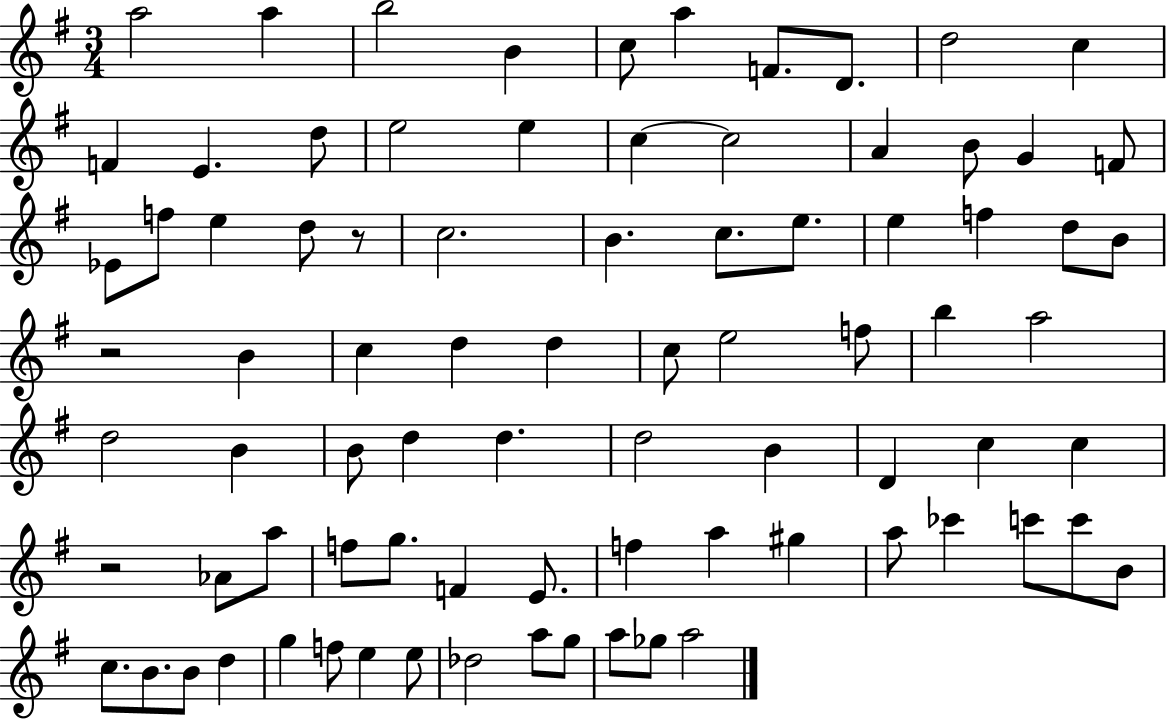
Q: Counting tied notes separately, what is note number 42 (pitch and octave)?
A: A5